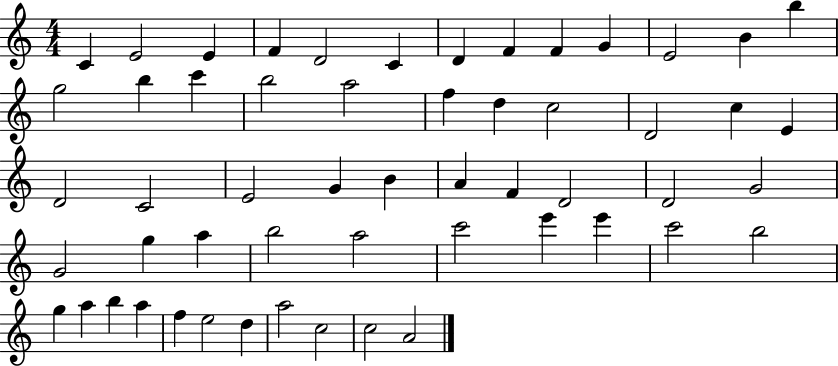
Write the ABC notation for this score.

X:1
T:
M:4/4
L:1/8
K:C
C2 E4 E2 | F2 D4 C2 | D2 F2 F2 G2 | E4 B2 b2 |
g4 b2 c'2 | b4 a4 | f2 d2 c4 | D4 c2 E2 |
D4 C4 | E4 G2 B2 | A2 F2 D4 | D4 G4 |
G4 g2 a2 | b4 a4 | c'4 e'2 e'2 | c'4 b4 |
g2 a2 b2 a2 | f2 e4 d2 | a4 c4 | c4 A4 |]